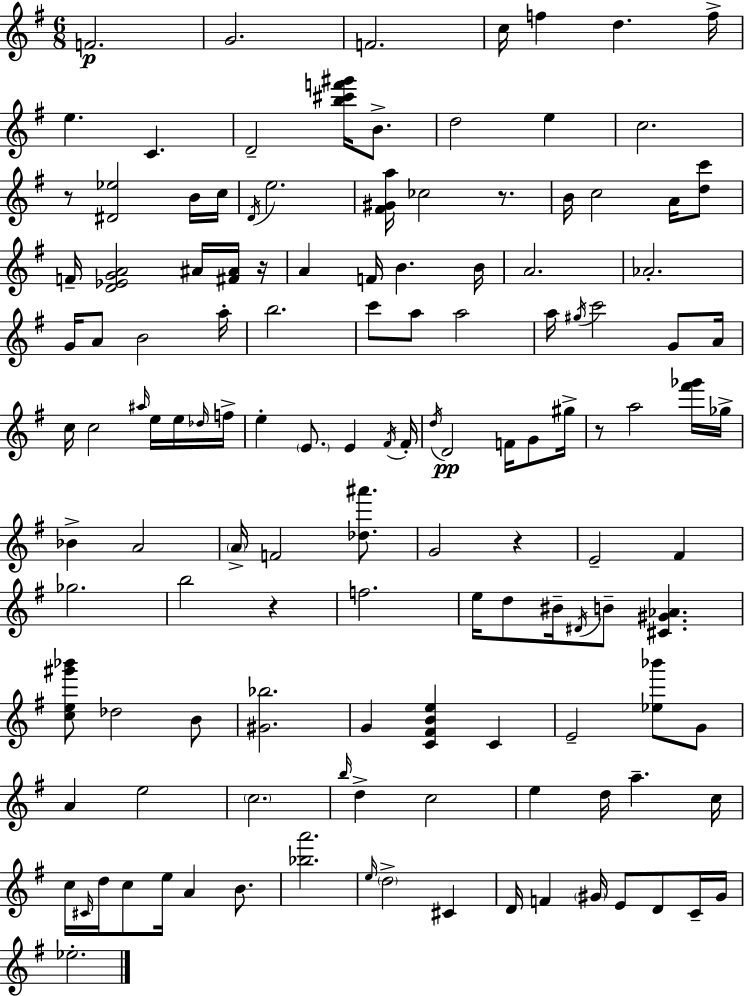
{
  \clef treble
  \numericTimeSignature
  \time 6/8
  \key g \major
  f'2.\p | g'2. | f'2. | c''16 f''4 d''4. f''16-> | \break e''4. c'4. | d'2-- <b'' cis''' f''' gis'''>16 b'8.-> | d''2 e''4 | c''2. | \break r8 <dis' ees''>2 b'16 c''16 | \acciaccatura { d'16 } e''2. | <fis' gis' a''>16 ces''2 r8. | b'16 c''2 a'16 <d'' c'''>8 | \break f'16-- <d' ees' g' a'>2 ais'16 <fis' ais'>16 r16 | a'4 f'16 b'4. b'16 | a'2. | aes'2.-. | \break g'16 a'8 b'2 a''16-. | b''2. | c'''8 a''8 a''2 | a''16 \acciaccatura { gis''16 } c'''2 g'8 a'16 | \break c''16 c''2 \grace { ais''16 } e''16 e''16 \grace { des''16 } f''16-> | e''4-. \parenthesize e'8. e'4 \acciaccatura { fis'16 } fis'16-. | \acciaccatura { d''16 } d'2\pp f'16 g'8 gis''16-> | r8 a''2 <fis''' ges'''>16 ges''16-> | \break bes'4-> a'2 | \parenthesize a'16-> f'2 <des'' ais'''>8. | g'2 r4 | e'2-- fis'4 | \break ges''2. | b''2 r4 | f''2. | e''16 d''8 bis'16-- \acciaccatura { dis'16 } b'8-- <cis' gis' aes'>4. | \break <c'' e'' gis''' bes'''>8 des''2 b'8 | <gis' bes''>2. | g'4 <c' fis' b' e''>4 c'4 | e'2-- <ees'' bes'''>8 g'8 | \break a'4 e''2 | \parenthesize c''2. | \grace { b''16 } d''4-> c''2 | e''4 d''16 a''4.-- c''16 | \break c''16 \grace { cis'16 } d''16 c''8 e''16 a'4 b'8. | <bes'' a'''>2. | \grace { e''16 } \parenthesize d''2-> cis'4 | d'16 f'4 \parenthesize gis'16 e'8 d'8 c'16-- gis'16 | \break ees''2.-. | \bar "|."
}